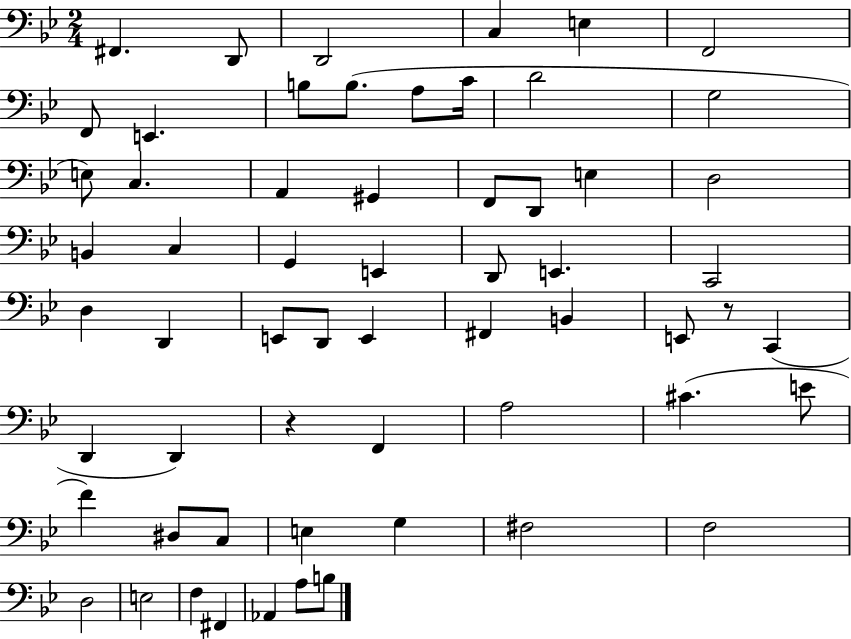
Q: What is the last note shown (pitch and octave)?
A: B3